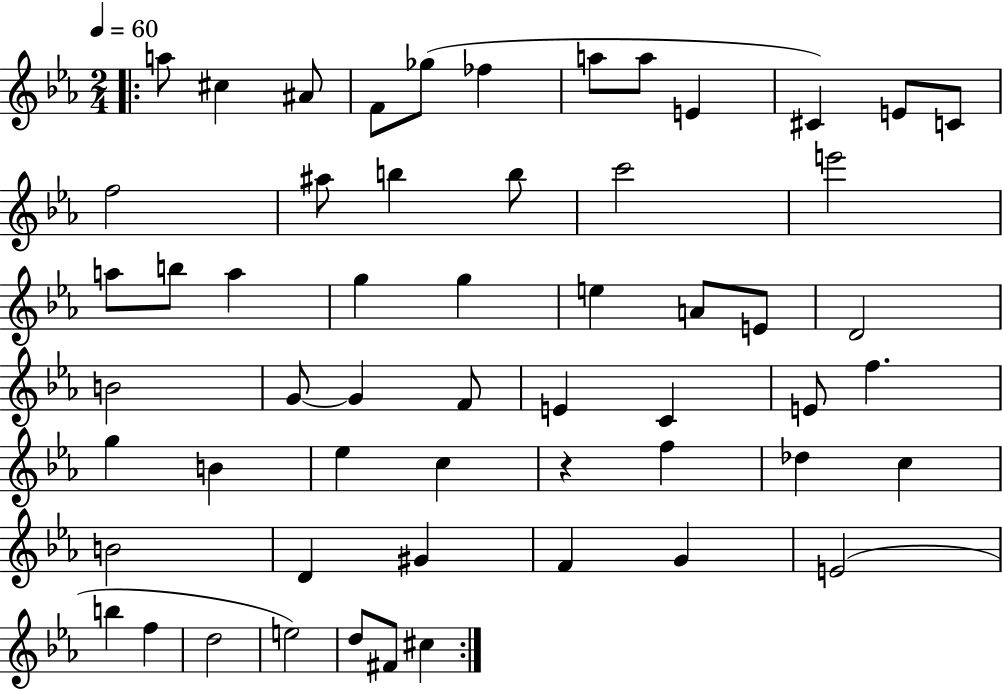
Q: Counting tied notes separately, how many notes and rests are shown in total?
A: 56